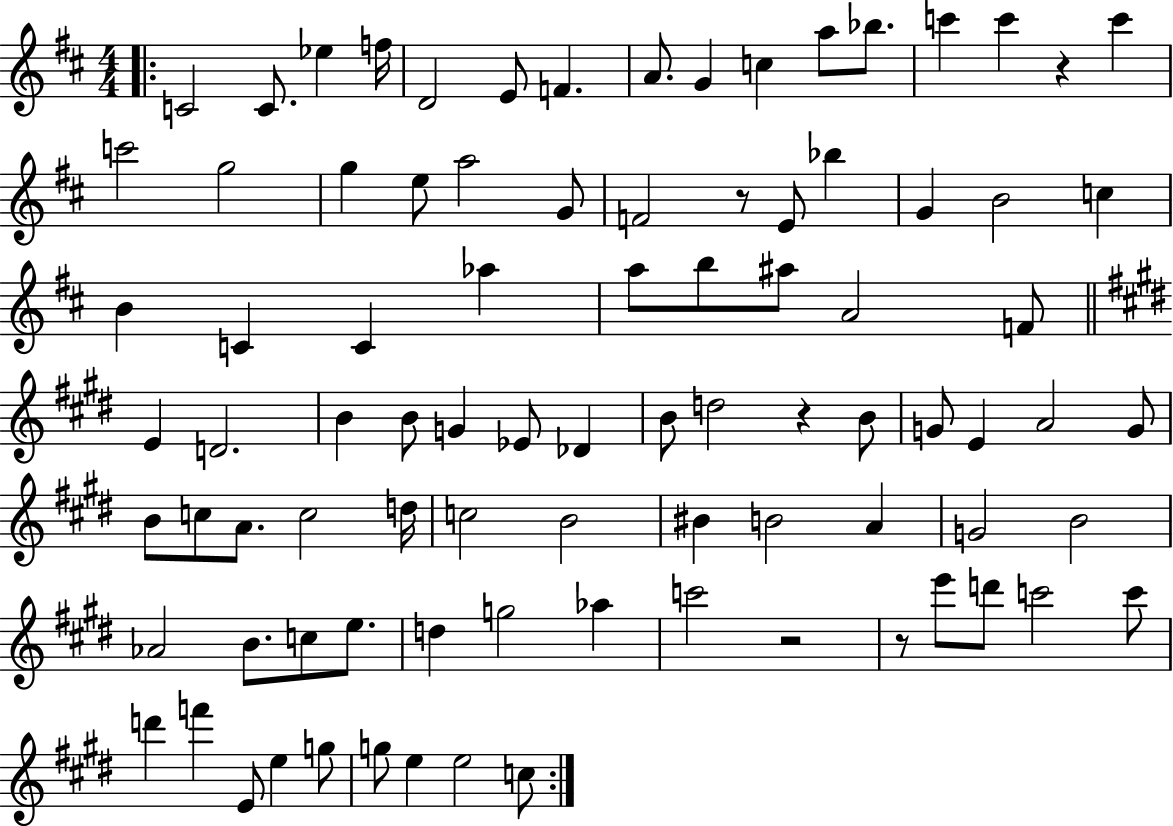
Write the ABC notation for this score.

X:1
T:
M:4/4
L:1/8
K:D
|: =C4 =C3/2 _e2 =f/2 | D4 E =F3 | A3/2 G2 =c2 a _b3/2 | =c'2 =c'2 z2 =c'2 |
=c'4 g4 | g2 e a4 G | =F4 z E _b2 | G2 B4 =c2 |
B2 =C2 =C2 _a2 | a b ^a =A4 =F ||
K:E
E2 =D6 | B2 B =G2 _E _D2 | B =d4 z2 B | =G E2 A4 =G |
B =c A3/2 =c4 =d/2 | =c4 B4 | ^B2 =B4 A2 | =G4 B4 |
_A4 B3/2 =c e3/2 | =d2 =g4 _a2 | =c'4 z4 | z e' =d' =c'4 =c' |
=d'2 =f'2 E e2 =g | =g e2 e4 =c :|